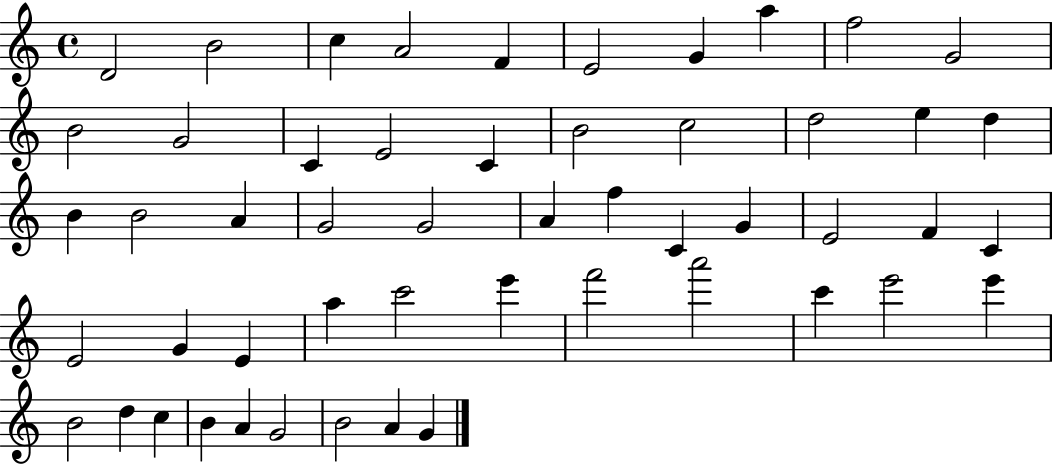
D4/h B4/h C5/q A4/h F4/q E4/h G4/q A5/q F5/h G4/h B4/h G4/h C4/q E4/h C4/q B4/h C5/h D5/h E5/q D5/q B4/q B4/h A4/q G4/h G4/h A4/q F5/q C4/q G4/q E4/h F4/q C4/q E4/h G4/q E4/q A5/q C6/h E6/q F6/h A6/h C6/q E6/h E6/q B4/h D5/q C5/q B4/q A4/q G4/h B4/h A4/q G4/q